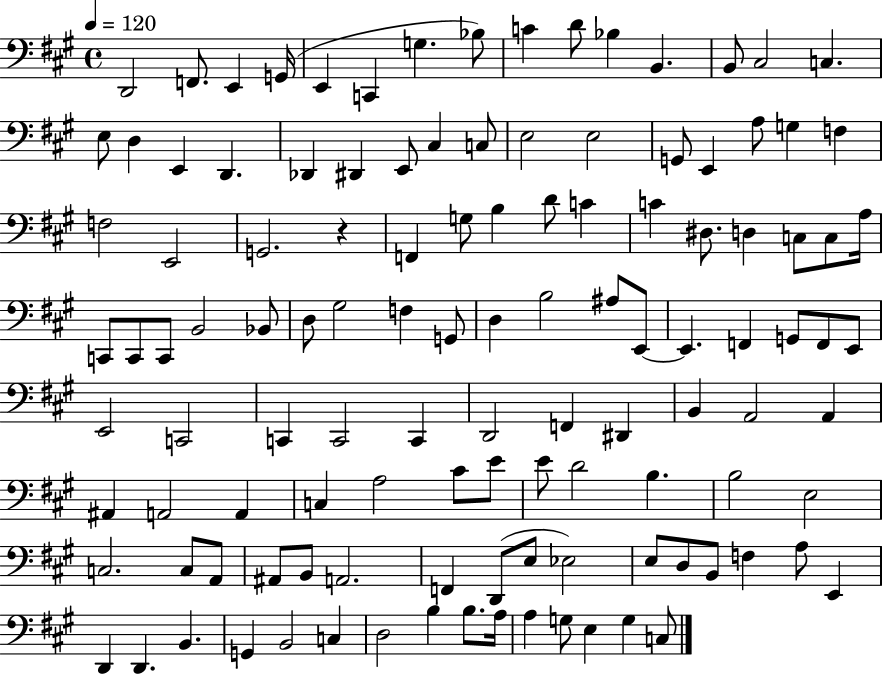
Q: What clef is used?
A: bass